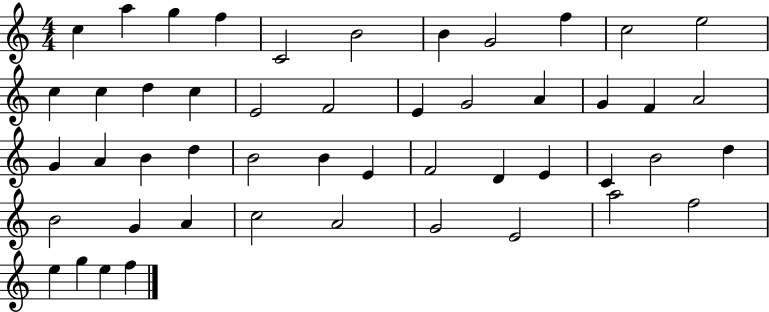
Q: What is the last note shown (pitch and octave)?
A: F5